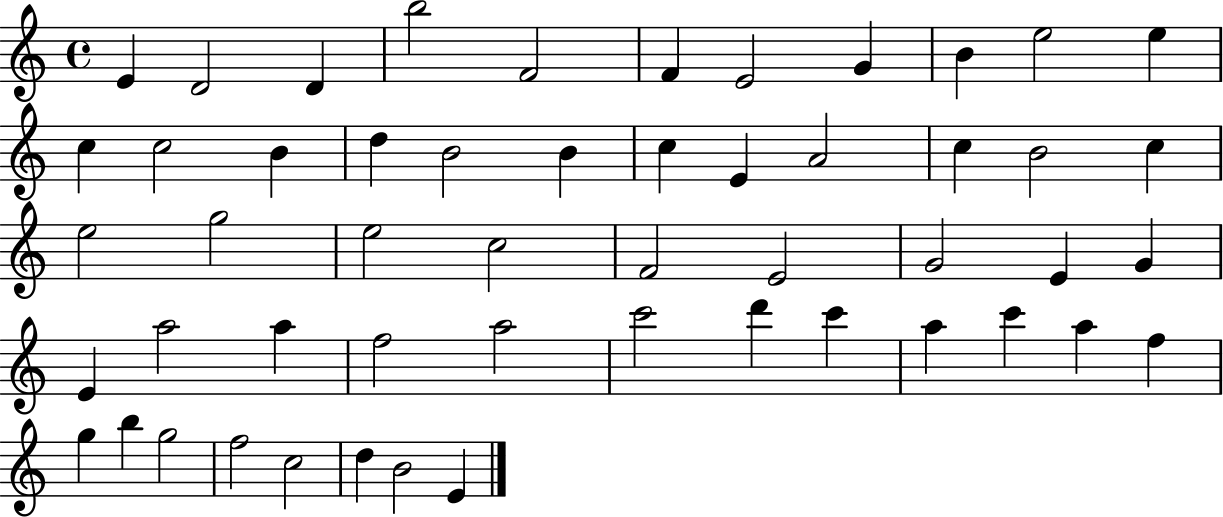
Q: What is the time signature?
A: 4/4